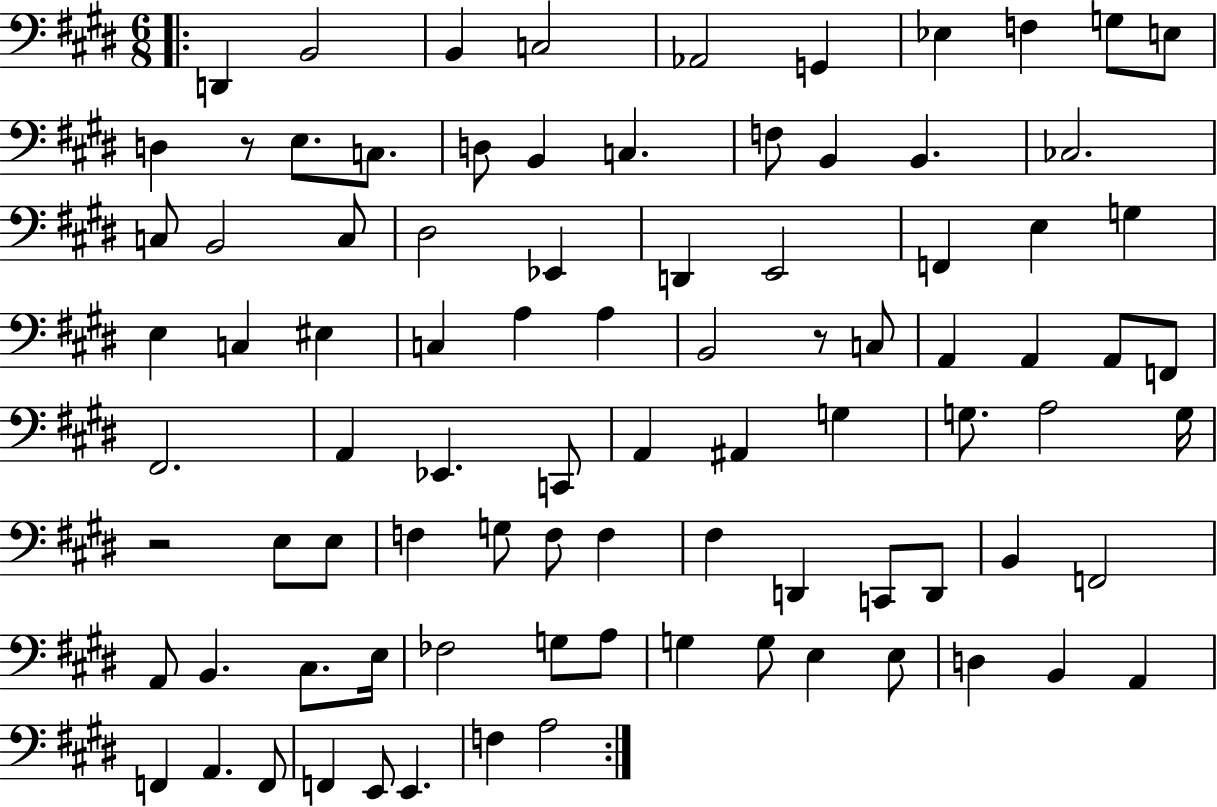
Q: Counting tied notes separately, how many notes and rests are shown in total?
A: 89